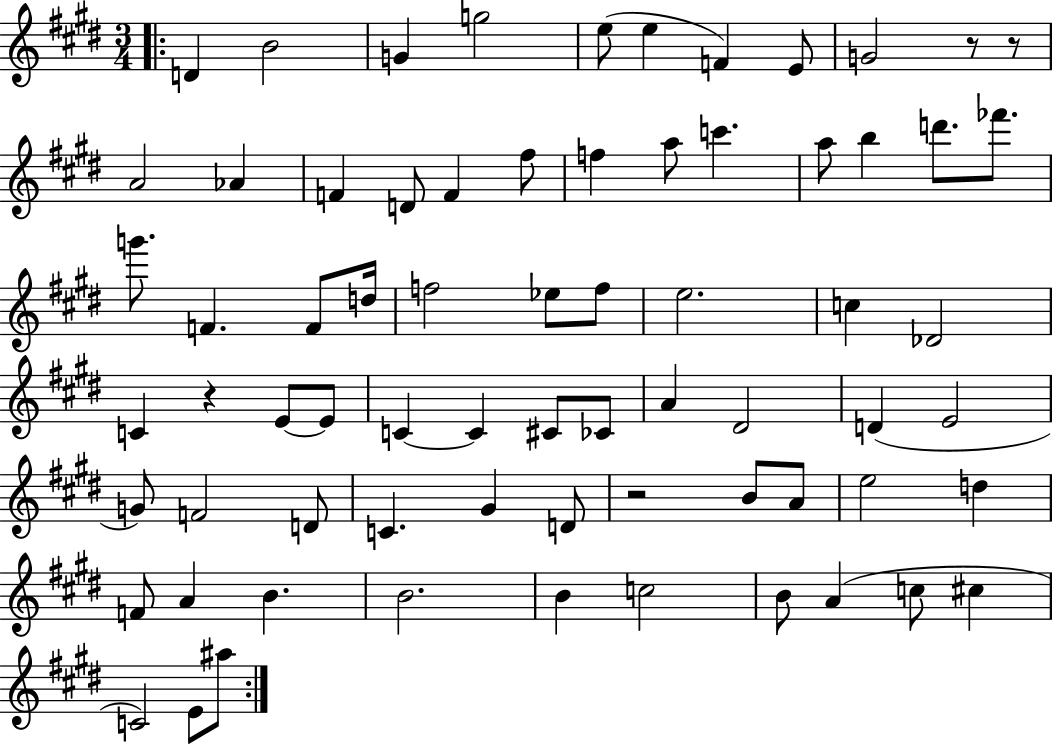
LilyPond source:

{
  \clef treble
  \numericTimeSignature
  \time 3/4
  \key e \major
  \repeat volta 2 { \bar ".|:" d'4 b'2 | g'4 g''2 | e''8( e''4 f'4) e'8 | g'2 r8 r8 | \break a'2 aes'4 | f'4 d'8 f'4 fis''8 | f''4 a''8 c'''4. | a''8 b''4 d'''8. fes'''8. | \break g'''8. f'4. f'8 d''16 | f''2 ees''8 f''8 | e''2. | c''4 des'2 | \break c'4 r4 e'8~ e'8 | c'4~ c'4 cis'8 ces'8 | a'4 dis'2 | d'4( e'2 | \break g'8) f'2 d'8 | c'4. gis'4 d'8 | r2 b'8 a'8 | e''2 d''4 | \break f'8 a'4 b'4. | b'2. | b'4 c''2 | b'8 a'4( c''8 cis''4 | \break c'2) e'8 ais''8 | }
}